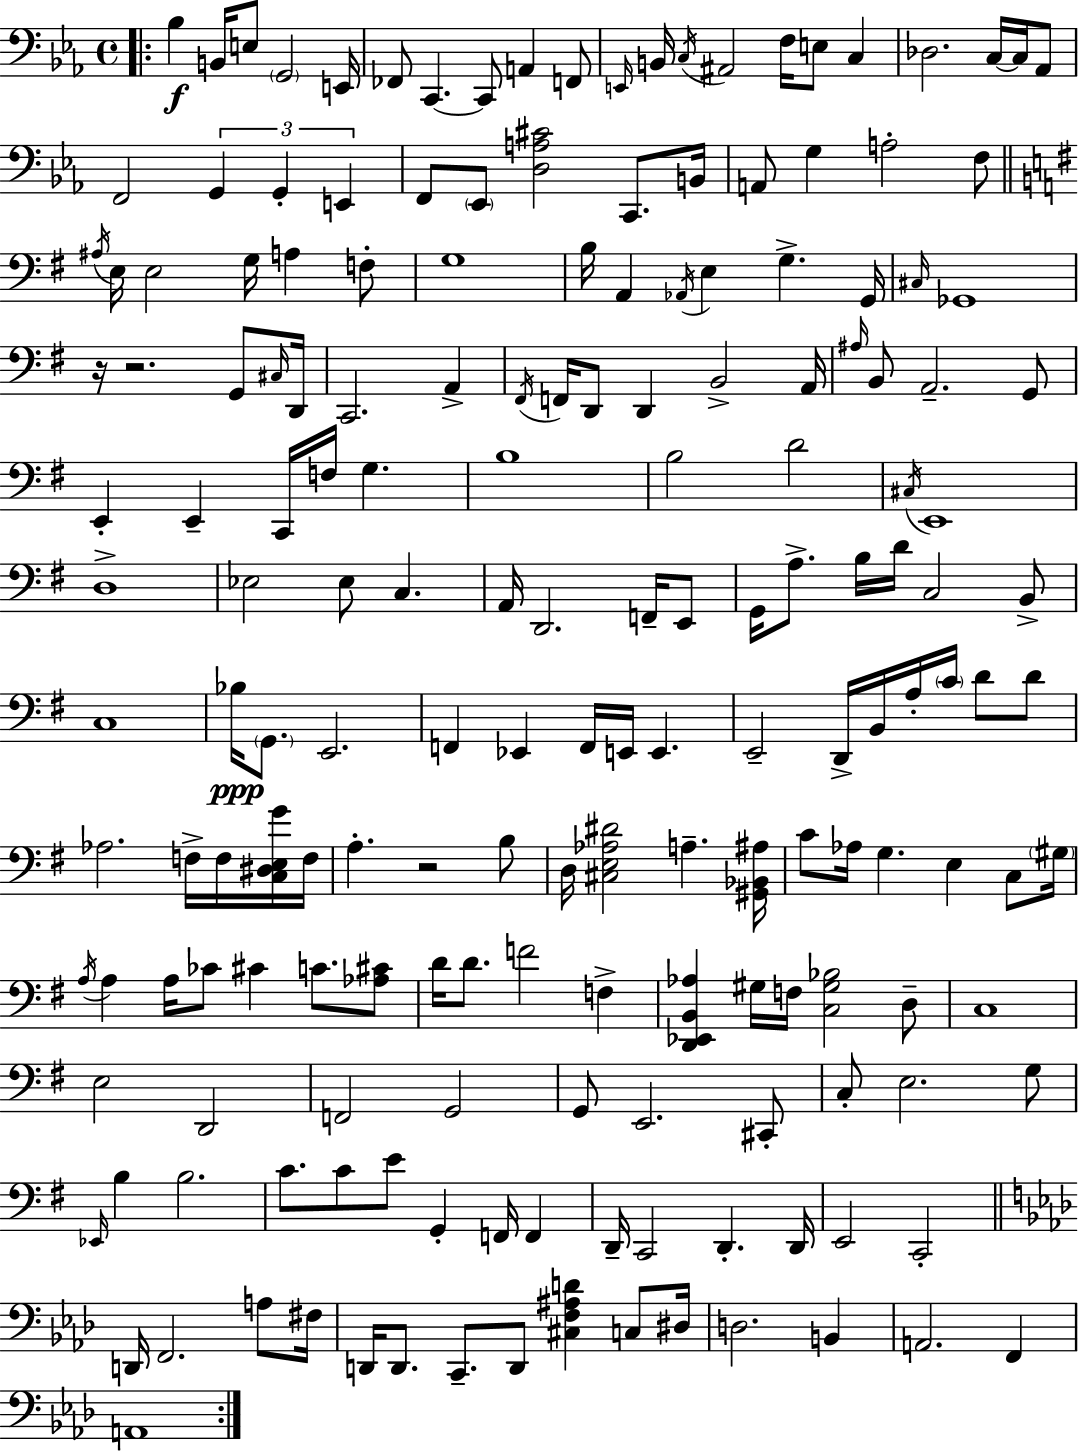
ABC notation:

X:1
T:
M:C
L:1/8
K:Eb clef=bass
|: !f!B,2 =B,,/2 =E, G,,4 =E,,/2 | _F,, C,,3- C,, =A,,2 =F,, | {=E,,/2} =B,,/2 {/C,/2} ^A,,4 F,/2 =E, C,2 | _D,6 C,/2- C,/2 A,, |
F,,4 (3G,,2 .G,,2 =E,,2 | F,, E,, [D,=A,^C]4 =C,,3/2 =B,,/2 | =A,, G,2 .=A,4 F, ||
K:G clef=bass
{/^A,/2} E,/2 E,4 G,/2 =A,2 .=F, | G,8 | B,/2 A,,2 {/_A,,/2} E,2 !accent!G,3 G,,/2 | {^C,/2} _G,,8 |
z/2 z6 G,, {^C,/2} D,,/2 | C,,6 !accent!A,,2 | {/F,,/2} =F,,/2 D,, D,,2 !accent!B,,4 A,,/2 | {^A,/2} B,, !tenuto!=A,,6 G,, |
.E,,2 !tenuto!E,,2 C,,/2 =F,/2 G,3 | B,8 | B,4 D4 | {/^C,/2} E,,8 |
!accent!D,8 | _E,4 _E, C,3 | A,,/2 D,,6 !tenuto!=F,,/2 E,, | G,,/2 !accent!A,3/2 B,/2 D/2 C,4 !accent!B,, |
C,8 | !ppp!_B,/2 G,,3/2 E,,6 | =F,,2 _E,,2 =F,,/2 =E,,/2 =E,,3 | !tenuto!E,,4 !accent!D,,/2 B,,/2 .A,/2 C/2 D D |
_A,6 !accent!=F,/2 =F,/2 [C,^D,E,G]/2 =F,/2 | .A,3 z4 B, | D,/2 [^C,E,_A,^D]4 !tenuto!=A,3 [^G,,_B,,^A,]/2 | C _A,/2 G,3 E,2 C, ^G,/2 |
{/A,/2} A,2 A,/2 _C ^C2 =C3/2 [_A,^C] | D/2 D3/2 =F4 !accent!=F,2 | [D,,_E,,B,,_A,]2 ^G,/2 =F,/2 [C,^G,_B,]4 !tenuto!D, | C,8 |
E,4 D,,4 | =F,,4 G,,4 | G,, E,,6 .^C,, | .C, E,6 G, |
{_E,,/2} B,2 B,6 | C3/2 C E .G,,2 =F,,/2 =F,,2 | !tenuto!D,,/2 C,,4 .D,,3 D,,/2 | E,,4 .C,,4 ||
K:Ab clef=bass
=D,,/2 F,,6 =A, ^F,/2 | =D,,/2 =D,,3/2 !tenuto!C,,3/2 =D,, [^C,F,^A,=D]2 =C, ^D,/2 | =D,6 =B,,2 | =A,,6 F,,2 |
=A,,8 :|